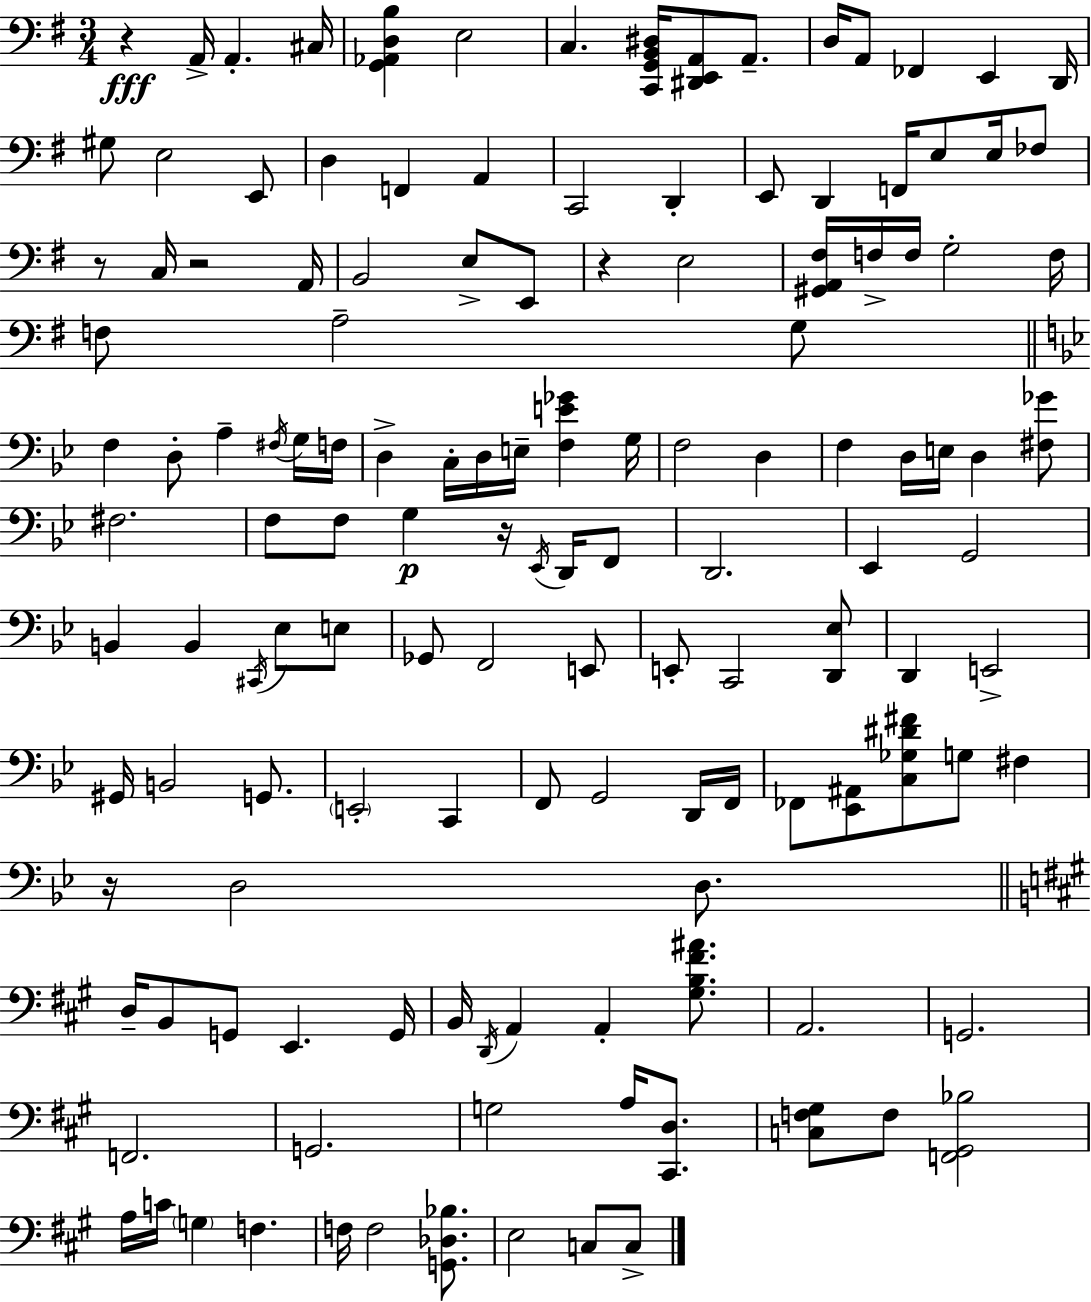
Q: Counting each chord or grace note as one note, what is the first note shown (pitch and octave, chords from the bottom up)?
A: A2